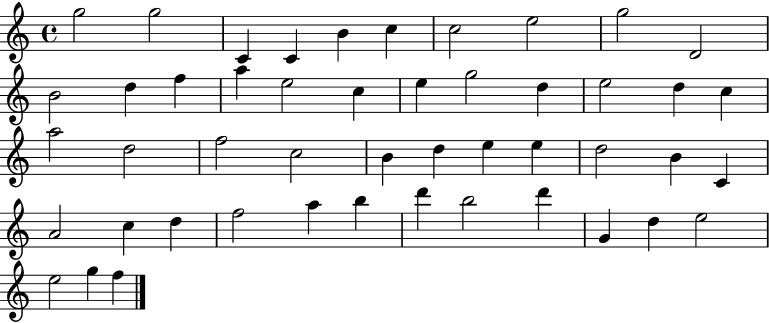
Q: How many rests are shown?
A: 0